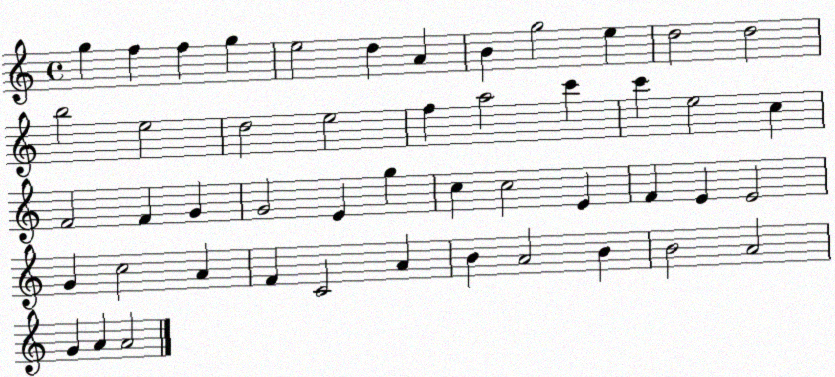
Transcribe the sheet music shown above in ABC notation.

X:1
T:
M:C
L:1/8
K:C
g2 f2 f2 g2 | e4 d2 A2 | B2 g4 e2 | d4 d4 |
b4 e4 | d4 e4 | f2 a4 c'2 | c'2 e4 c2 |
F4 F2 G2 | G4 E2 g2 | c2 c4 E2 | F2 E2 E4 |
G2 c4 A2 | F2 C4 A2 | B2 A4 B2 | B4 A4 |
G2 A2 A4 |]